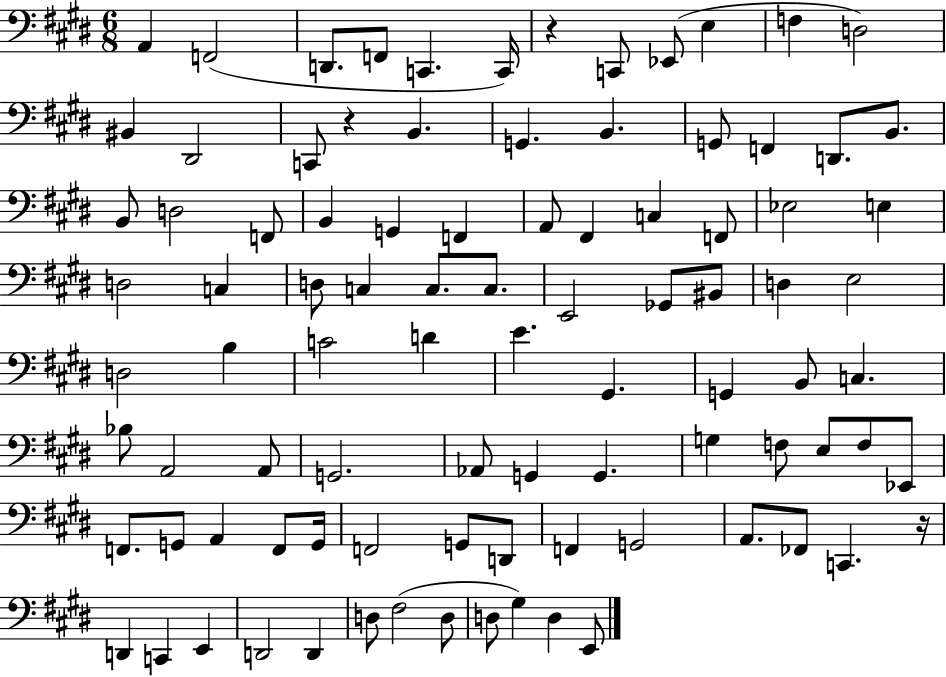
A2/q F2/h D2/e. F2/e C2/q. C2/s R/q C2/e Eb2/e E3/q F3/q D3/h B#2/q D#2/h C2/e R/q B2/q. G2/q. B2/q. G2/e F2/q D2/e. B2/e. B2/e D3/h F2/e B2/q G2/q F2/q A2/e F#2/q C3/q F2/e Eb3/h E3/q D3/h C3/q D3/e C3/q C3/e. C3/e. E2/h Gb2/e B#2/e D3/q E3/h D3/h B3/q C4/h D4/q E4/q. G#2/q. G2/q B2/e C3/q. Bb3/e A2/h A2/e G2/h. Ab2/e G2/q G2/q. G3/q F3/e E3/e F3/e Eb2/e F2/e. G2/e A2/q F2/e G2/s F2/h G2/e D2/e F2/q G2/h A2/e. Fb2/e C2/q. R/s D2/q C2/q E2/q D2/h D2/q D3/e F#3/h D3/e D3/e G#3/q D3/q E2/e